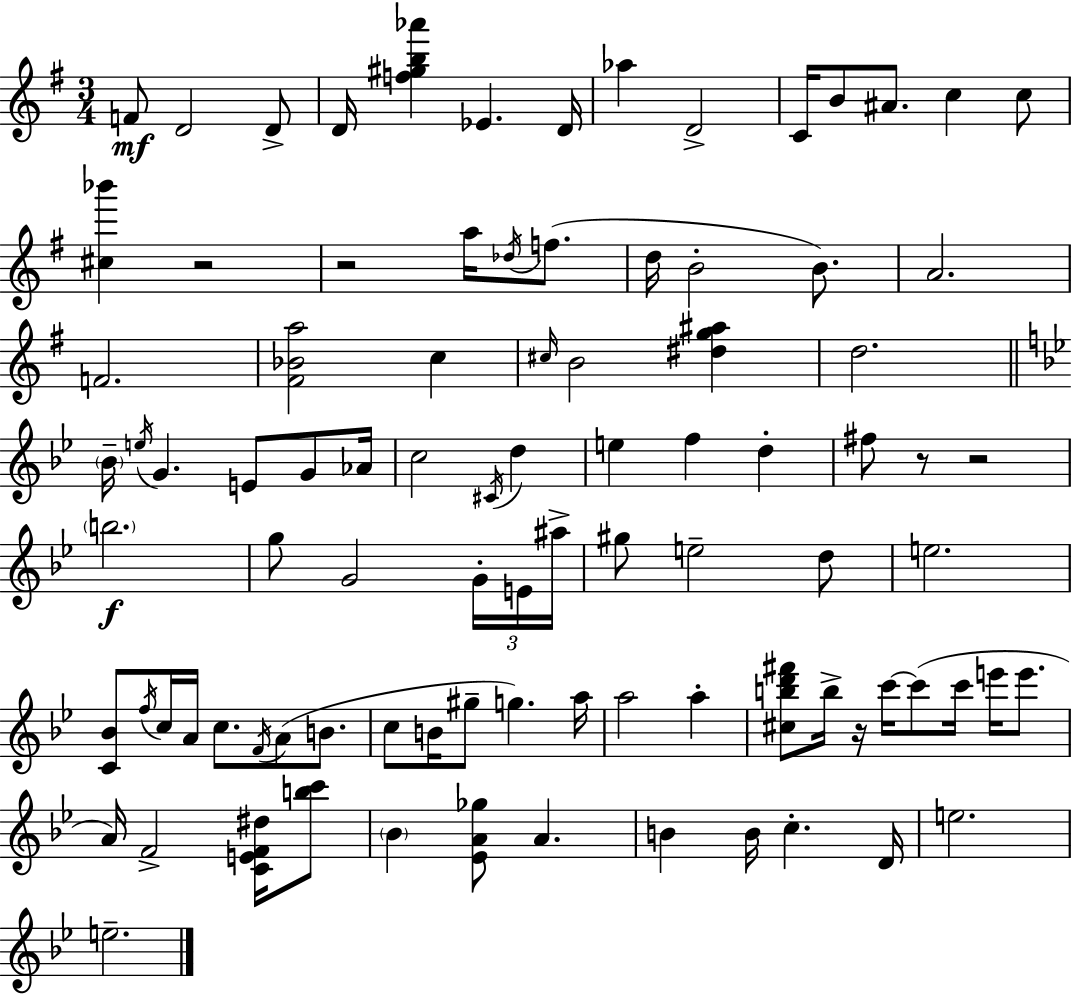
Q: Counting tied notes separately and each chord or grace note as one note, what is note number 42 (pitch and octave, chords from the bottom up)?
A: F#5